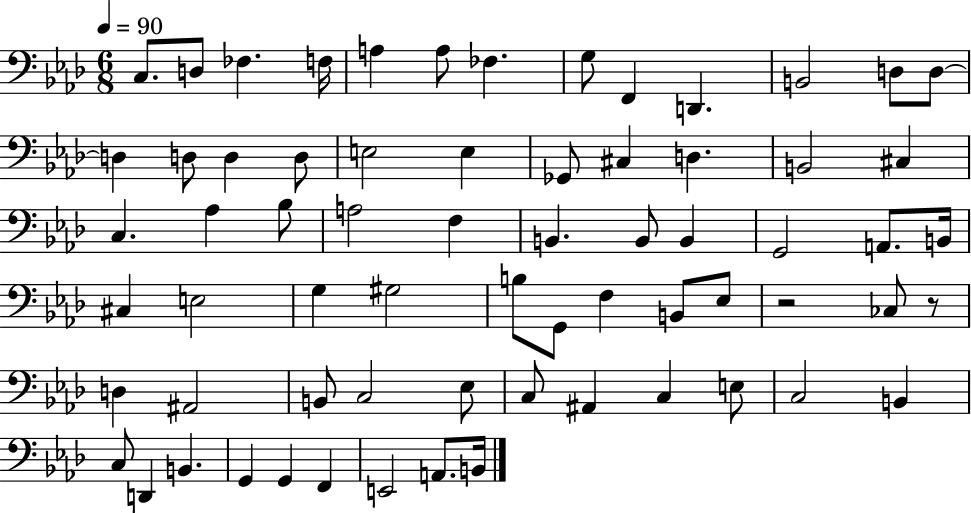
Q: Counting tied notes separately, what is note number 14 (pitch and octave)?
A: D3